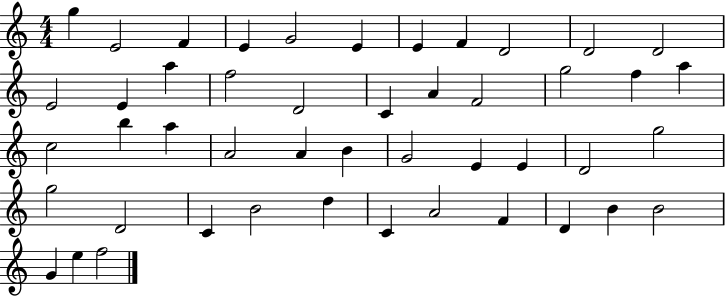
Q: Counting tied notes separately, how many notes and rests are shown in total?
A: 47